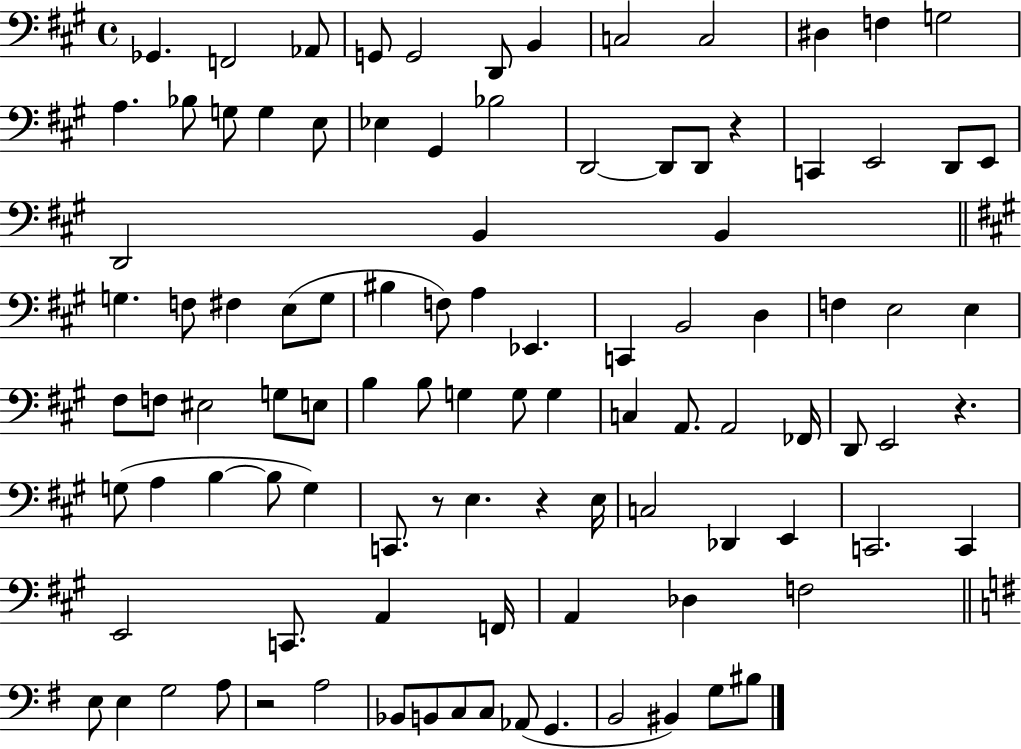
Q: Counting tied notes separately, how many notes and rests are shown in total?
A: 101